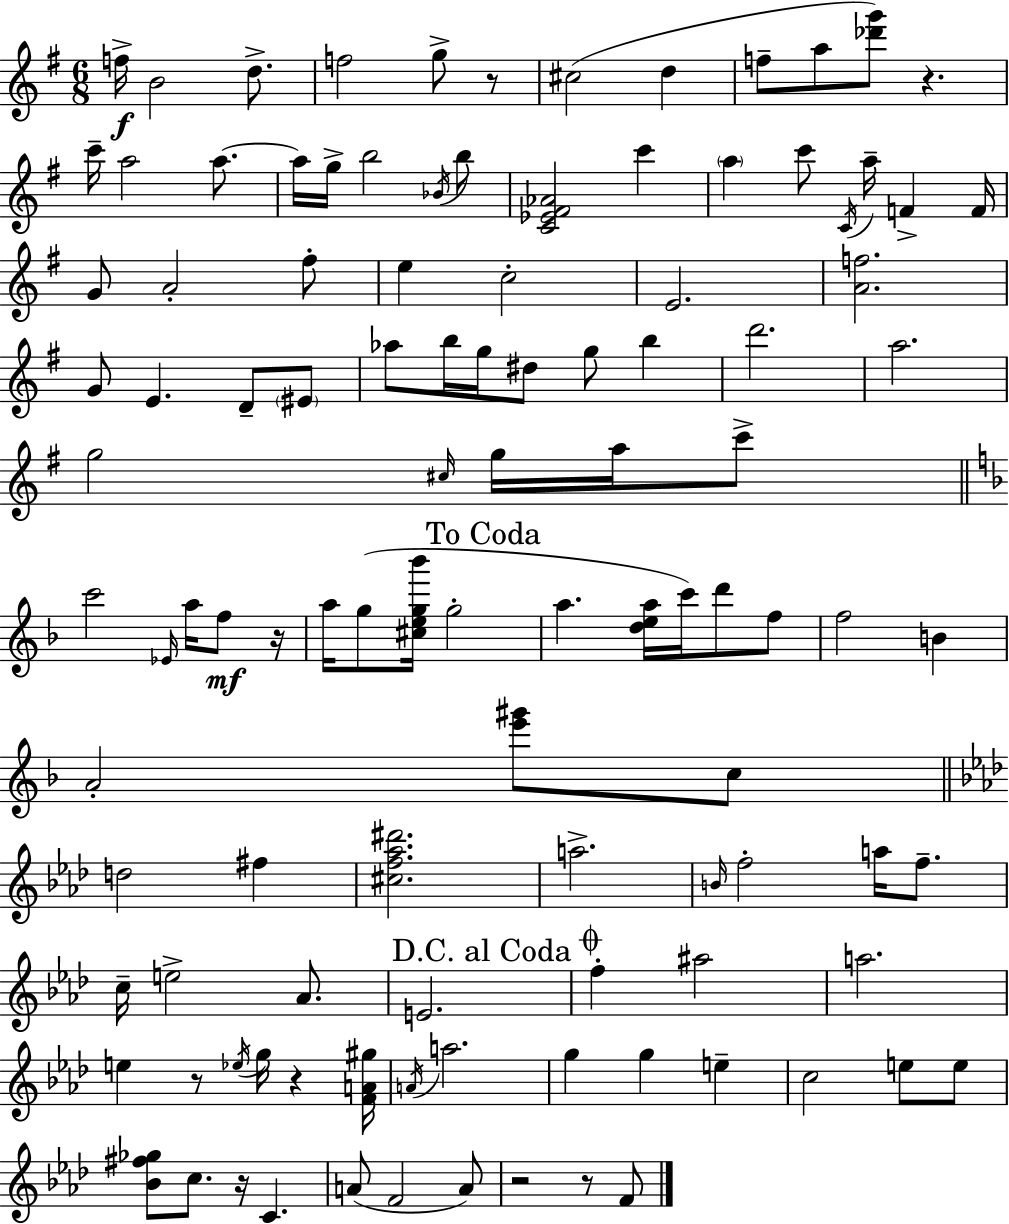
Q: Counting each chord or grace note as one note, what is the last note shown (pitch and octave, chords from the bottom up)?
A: F4